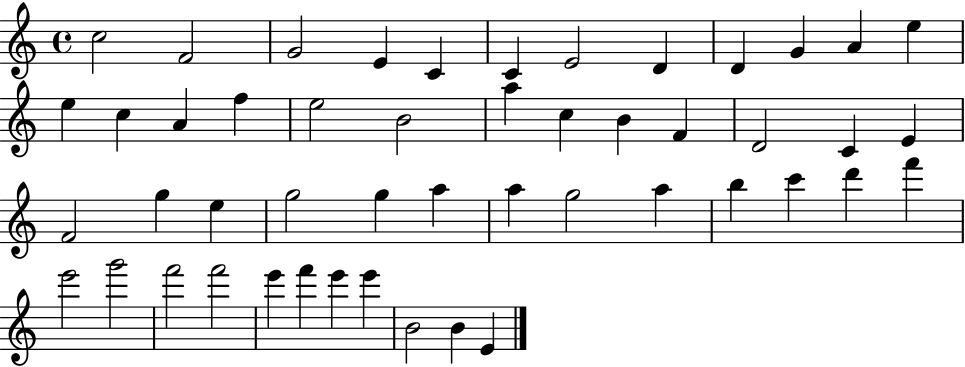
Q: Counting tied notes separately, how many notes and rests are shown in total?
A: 49